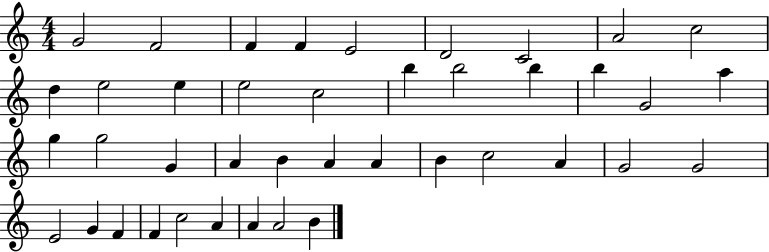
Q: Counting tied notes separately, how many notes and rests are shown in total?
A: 41